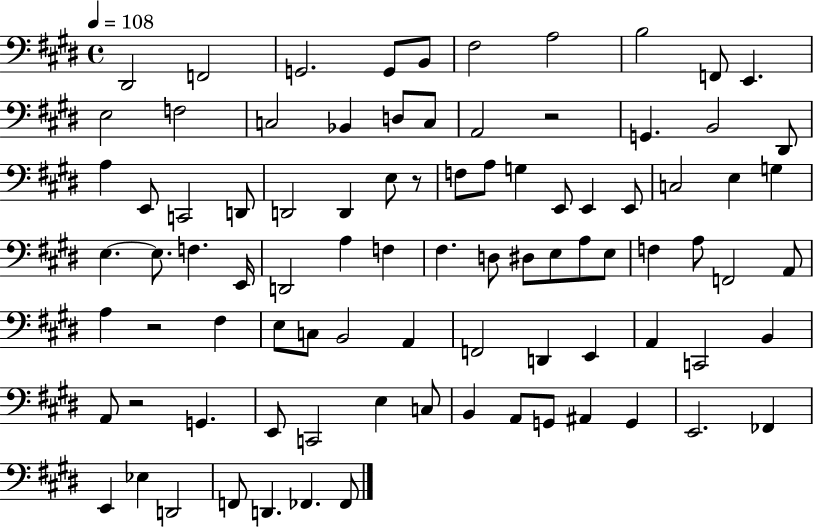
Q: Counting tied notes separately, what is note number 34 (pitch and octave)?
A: C3